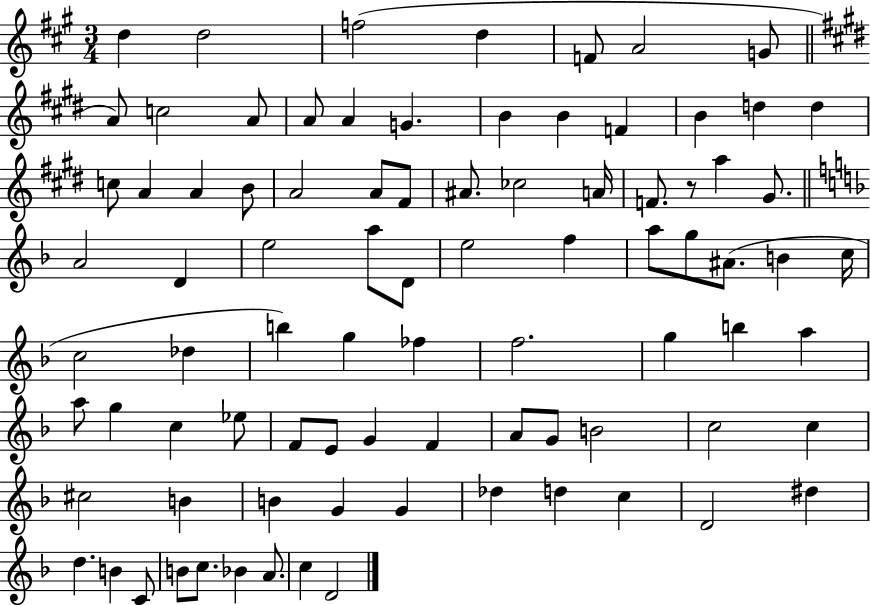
{
  \clef treble
  \numericTimeSignature
  \time 3/4
  \key a \major
  d''4 d''2 | f''2( d''4 | f'8 a'2 g'8 | \bar "||" \break \key e \major a'8) c''2 a'8 | a'8 a'4 g'4. | b'4 b'4 f'4 | b'4 d''4 d''4 | \break c''8 a'4 a'4 b'8 | a'2 a'8 fis'8 | ais'8. ces''2 a'16 | f'8. r8 a''4 gis'8. | \break \bar "||" \break \key f \major a'2 d'4 | e''2 a''8 d'8 | e''2 f''4 | a''8 g''8 ais'8.( b'4 c''16 | \break c''2 des''4 | b''4) g''4 fes''4 | f''2. | g''4 b''4 a''4 | \break a''8 g''4 c''4 ees''8 | f'8 e'8 g'4 f'4 | a'8 g'8 b'2 | c''2 c''4 | \break cis''2 b'4 | b'4 g'4 g'4 | des''4 d''4 c''4 | d'2 dis''4 | \break d''4. b'4 c'8 | b'8 c''8. bes'4 a'8. | c''4 d'2 | \bar "|."
}